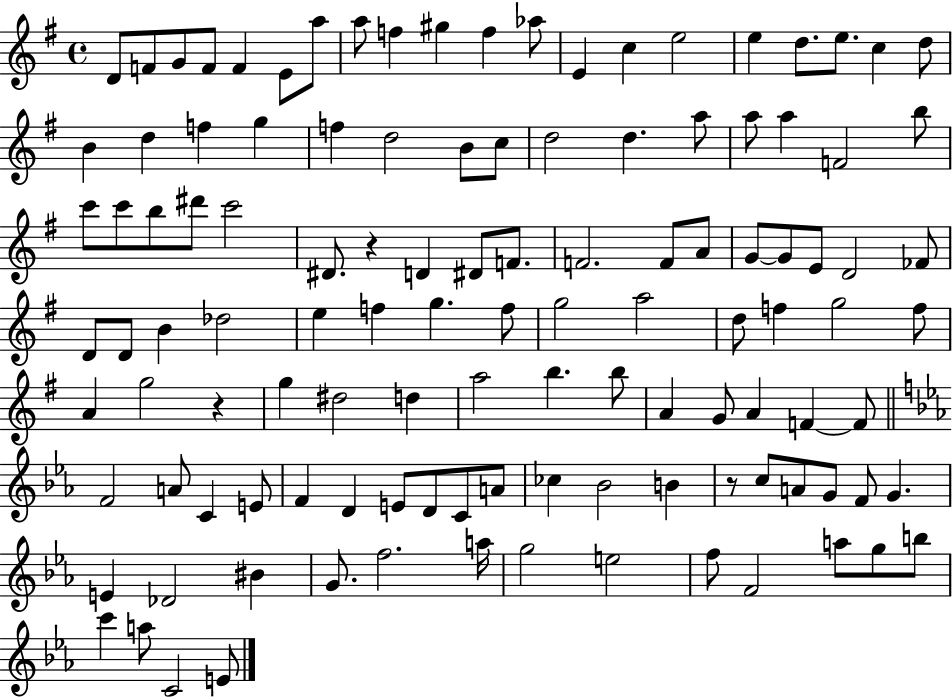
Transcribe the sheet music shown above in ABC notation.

X:1
T:
M:C
L:1/8
K:G
D =F G =F =F2 E a | a =f2 ^g2 =f2 _a | E2 c2 e4 | e2 d3/2 e3/2 c2 d |
B2 d2 =f2 g2 | =f2 d4 B c | d4 d3 a | a a2 =F4 b |
c' c' b ^d' c'4 | ^D3/2 z2 =D2 ^D =F3/2 | =F6 =F A | G- G E D4 _F |
D D B2 _d4 | e2 =f2 g3 =f | g4 a4 | d =f2 g4 =f |
A2 g4 z2 | g2 ^d4 =d2 | a4 b3 b | A2 G A2 =F2- =F ||
K:Eb
F4 =A C2 =E | F2 D2 =E D C =A | _c2 B4 =B2 | z c =A G F G3 |
=E2 _D4 ^B2 | G3/2 f6 =a/2 | g4 =e4 | f F4 =a g =b |
c'2 =a C4 =E |]